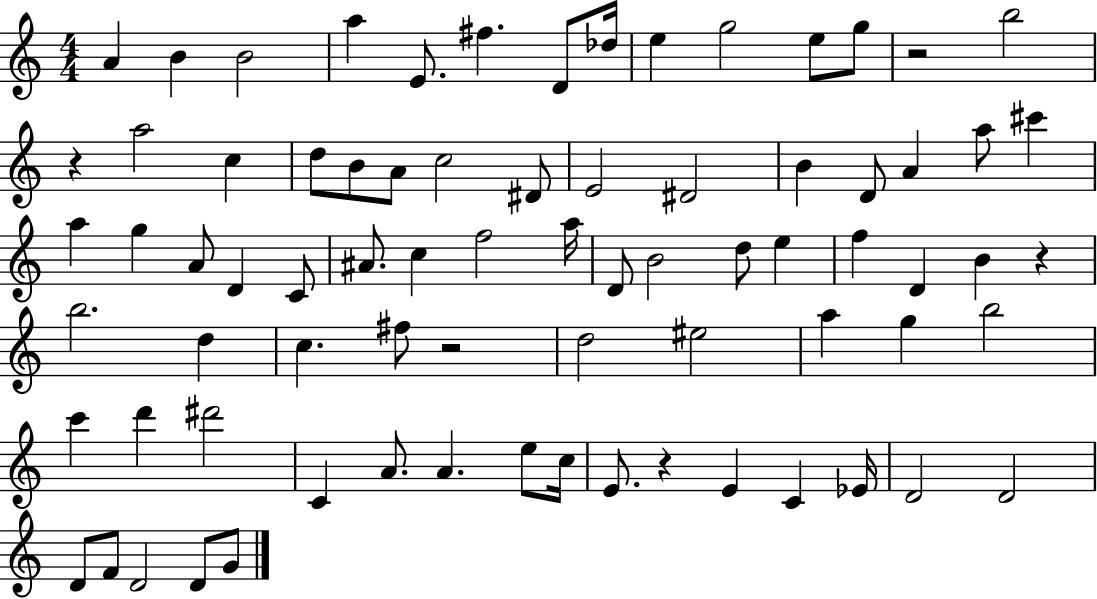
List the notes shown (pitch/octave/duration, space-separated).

A4/q B4/q B4/h A5/q E4/e. F#5/q. D4/e Db5/s E5/q G5/h E5/e G5/e R/h B5/h R/q A5/h C5/q D5/e B4/e A4/e C5/h D#4/e E4/h D#4/h B4/q D4/e A4/q A5/e C#6/q A5/q G5/q A4/e D4/q C4/e A#4/e. C5/q F5/h A5/s D4/e B4/h D5/e E5/q F5/q D4/q B4/q R/q B5/h. D5/q C5/q. F#5/e R/h D5/h E#5/h A5/q G5/q B5/h C6/q D6/q D#6/h C4/q A4/e. A4/q. E5/e C5/s E4/e. R/q E4/q C4/q Eb4/s D4/h D4/h D4/e F4/e D4/h D4/e G4/e